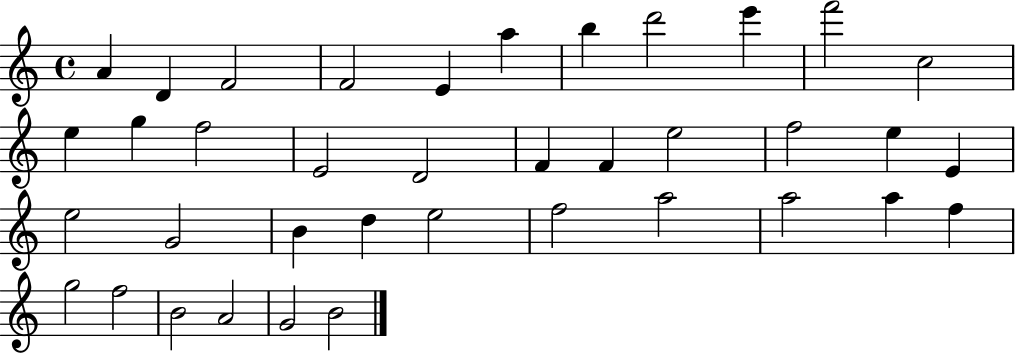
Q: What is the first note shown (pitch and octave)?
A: A4